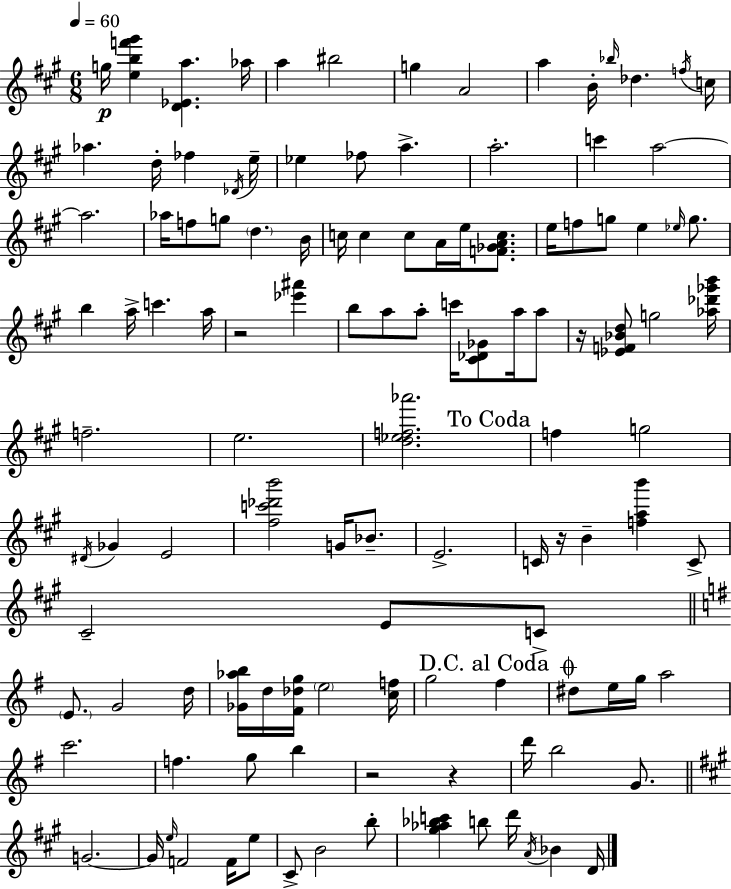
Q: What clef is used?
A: treble